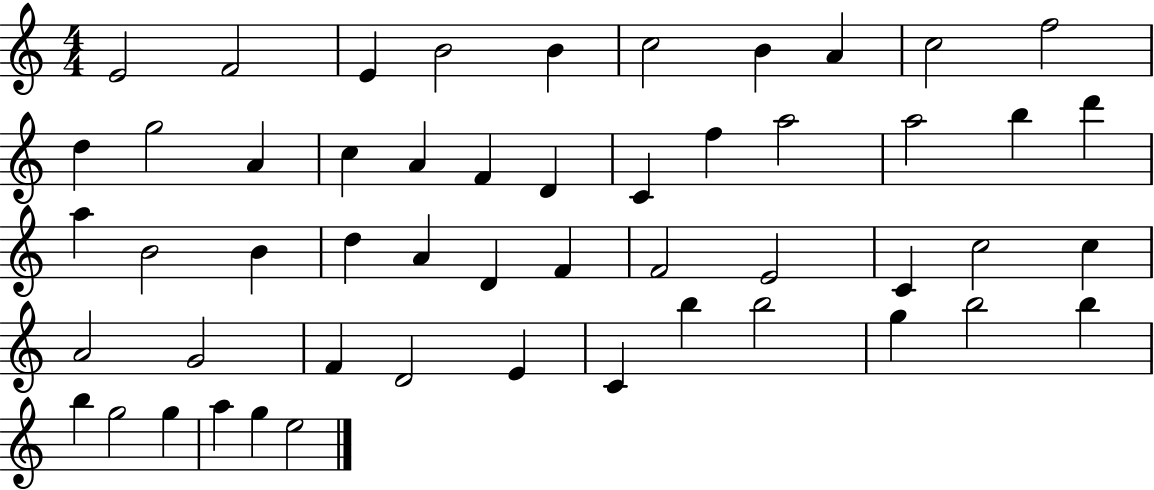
E4/h F4/h E4/q B4/h B4/q C5/h B4/q A4/q C5/h F5/h D5/q G5/h A4/q C5/q A4/q F4/q D4/q C4/q F5/q A5/h A5/h B5/q D6/q A5/q B4/h B4/q D5/q A4/q D4/q F4/q F4/h E4/h C4/q C5/h C5/q A4/h G4/h F4/q D4/h E4/q C4/q B5/q B5/h G5/q B5/h B5/q B5/q G5/h G5/q A5/q G5/q E5/h